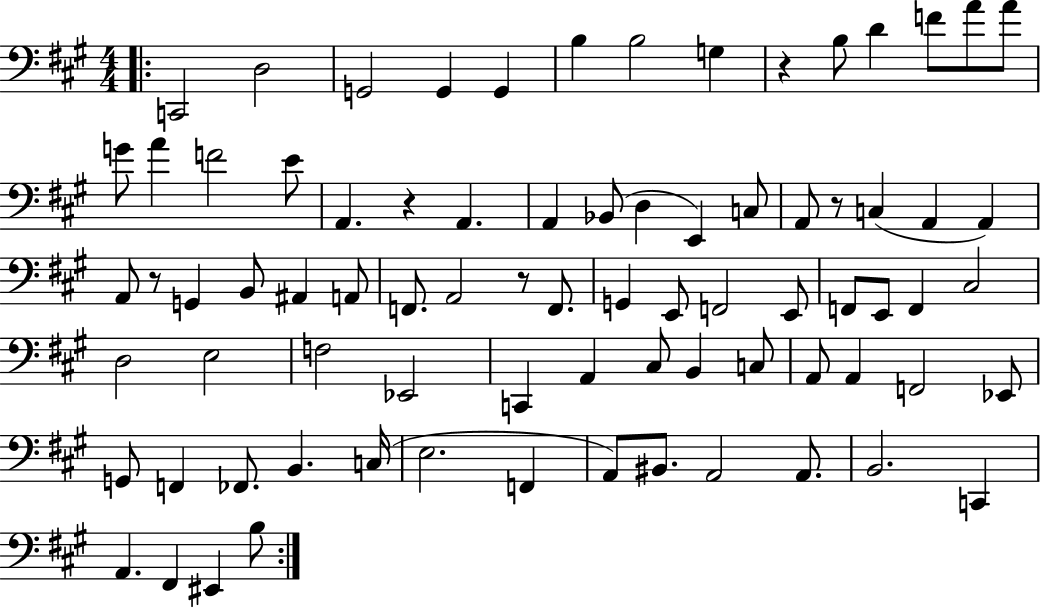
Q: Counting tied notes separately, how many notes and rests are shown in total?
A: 79